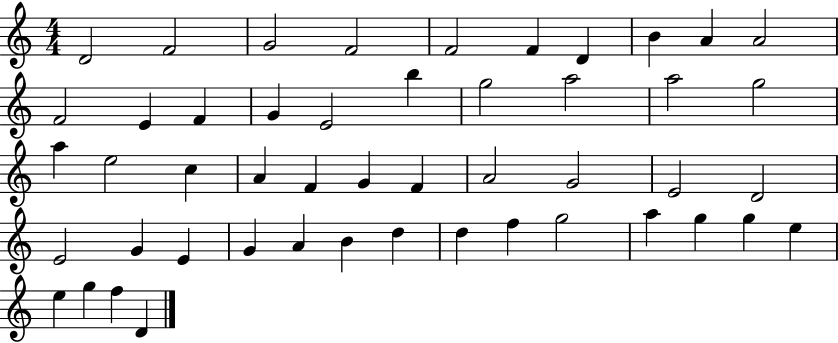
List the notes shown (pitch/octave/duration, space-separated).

D4/h F4/h G4/h F4/h F4/h F4/q D4/q B4/q A4/q A4/h F4/h E4/q F4/q G4/q E4/h B5/q G5/h A5/h A5/h G5/h A5/q E5/h C5/q A4/q F4/q G4/q F4/q A4/h G4/h E4/h D4/h E4/h G4/q E4/q G4/q A4/q B4/q D5/q D5/q F5/q G5/h A5/q G5/q G5/q E5/q E5/q G5/q F5/q D4/q